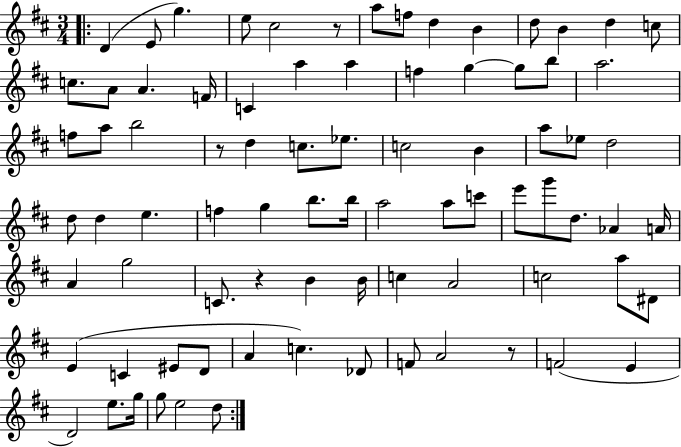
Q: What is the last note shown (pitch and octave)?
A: D5